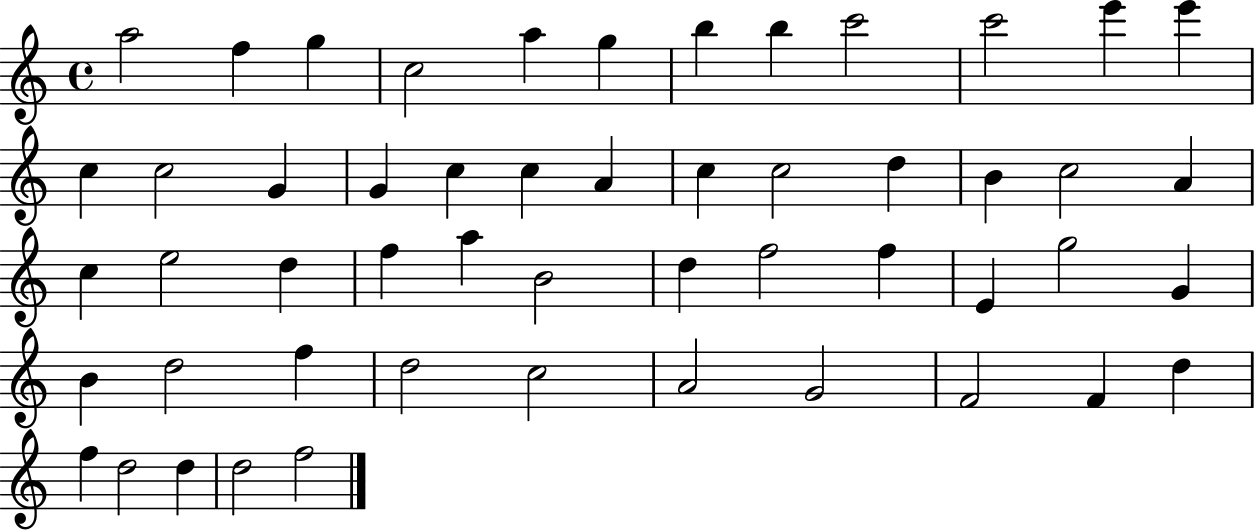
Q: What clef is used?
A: treble